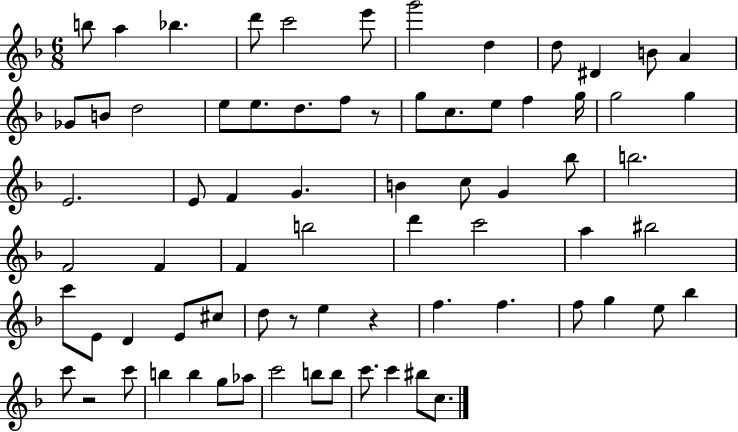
{
  \clef treble
  \numericTimeSignature
  \time 6/8
  \key f \major
  b''8 a''4 bes''4. | d'''8 c'''2 e'''8 | g'''2 d''4 | d''8 dis'4 b'8 a'4 | \break ges'8 b'8 d''2 | e''8 e''8. d''8. f''8 r8 | g''8 c''8. e''8 f''4 g''16 | g''2 g''4 | \break e'2. | e'8 f'4 g'4. | b'4 c''8 g'4 bes''8 | b''2. | \break f'2 f'4 | f'4 b''2 | d'''4 c'''2 | a''4 bis''2 | \break c'''8 e'8 d'4 e'8 cis''8 | d''8 r8 e''4 r4 | f''4. f''4. | f''8 g''4 e''8 bes''4 | \break c'''8 r2 c'''8 | b''4 b''4 g''8 aes''8 | c'''2 b''8 b''8 | c'''8. c'''4 bis''8 c''8. | \break \bar "|."
}